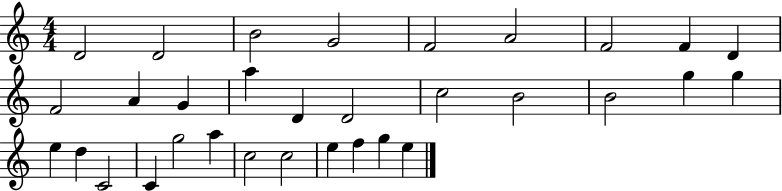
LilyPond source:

{
  \clef treble
  \numericTimeSignature
  \time 4/4
  \key c \major
  d'2 d'2 | b'2 g'2 | f'2 a'2 | f'2 f'4 d'4 | \break f'2 a'4 g'4 | a''4 d'4 d'2 | c''2 b'2 | b'2 g''4 g''4 | \break e''4 d''4 c'2 | c'4 g''2 a''4 | c''2 c''2 | e''4 f''4 g''4 e''4 | \break \bar "|."
}